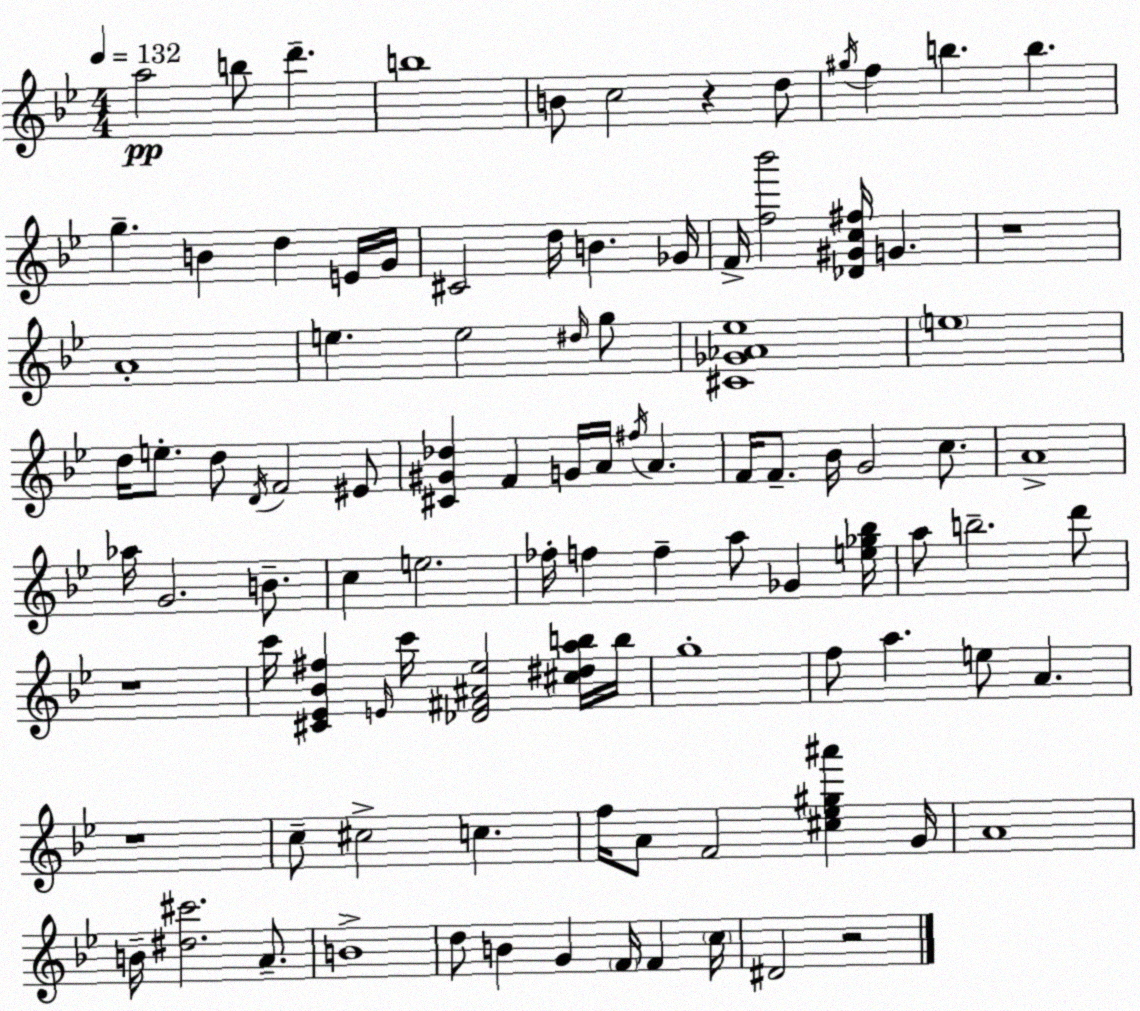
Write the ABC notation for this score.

X:1
T:
M:4/4
L:1/8
Q:1/4=132
K:Bb
!pp!a4 =b !tenuto!d'3 | =b8 | =B c4 z2 d | {/^g/2} f2 =b3 =b3 |
!tenuto!g3 =B2 d2 =E/2 G/2 | ^C4 d/2 =B3 _G/2 | !accent!F/2 [fb']4 [_D^Gc^f]/2 =G3 | z8 |
.A8 | =e3 =e4 {^d/2} g | [^C_G_Ae]8 | =e8 |
d/2 .=e3/2 d {/D/2} F4 ^E | [^C^G_d]2 F2 =G/2 A/2 {/^f/2} A3 | F/2 !tenuto!F3/2 B/2 G4 c3/2 | !accent!A8 |
_a/2 G6 !tenuto!=B3/2 | c2 =e6 | ._f/2 =f2 !tenuto!=f2 a _G2 [=e_gb]/2 | a !tenuto!=b6 d' |
z8 | c'/2 [^CEB^f]2 {=E/2} =c'/2 [_D^F^A_e]4 [^c^d=a=b]/2 =b/2 | .g8 | f a3 =e A3 |
z8 | !tenuto!c !accent!^c4 =c3 | f/2 A F4 [^ce^g^a']2 =G/2 | A8 |
!tenuto!=B/2 [^d^c']6 !tenuto!A3/2 | !accent!=B8 | d =B2 G2 F/2 F2 c/2 | ^D4 z4 |]